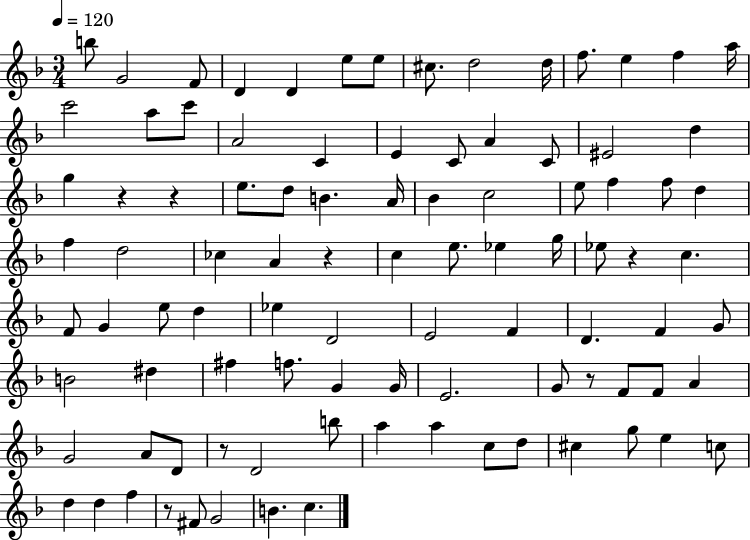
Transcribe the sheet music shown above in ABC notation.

X:1
T:
M:3/4
L:1/8
Q:1/4=120
K:F
=b G4 F | D2 D2 e e | ^c3/2 d4 d/2 | f3/2 e2 f2 a/2 |
c'4 a c' | A4 C2 | E2 C A2 C | ^E4 d2 |
g2 z2 z2 | e3/2 d =B3 A/2 | B2 c4 | e f2 f d2 |
f2 d4 | _c2 A2 z2 | c2 e3/2 _e2 g/2 | _e z2 c3 |
F G2 e d2 | _e2 D4 | E4 F2 | D3 F2 G |
=B4 ^d2 | ^f2 =f3/2 G2 G/2 | E6 | G z F F A2 |
G4 A D | z D4 =b | a2 a2 c d | ^c2 g e2 =c |
d2 d2 f2 | z ^F G4 | =B3 c3 |]